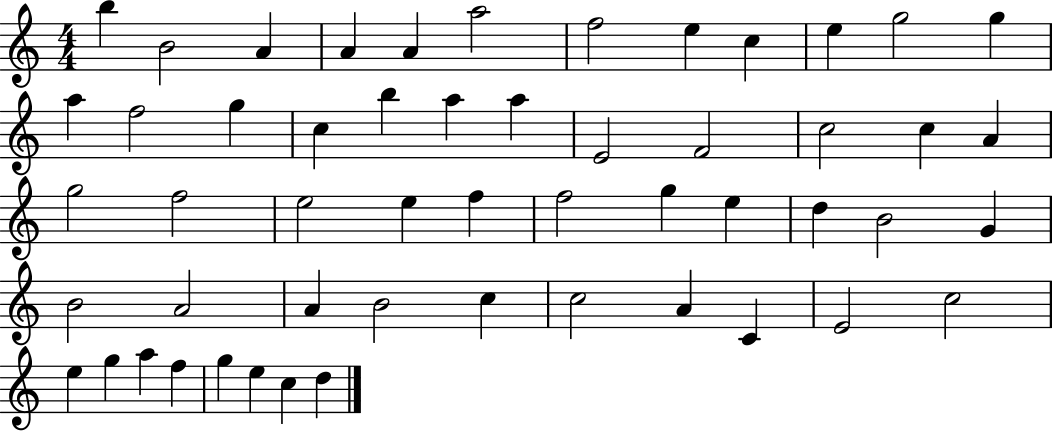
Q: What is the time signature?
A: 4/4